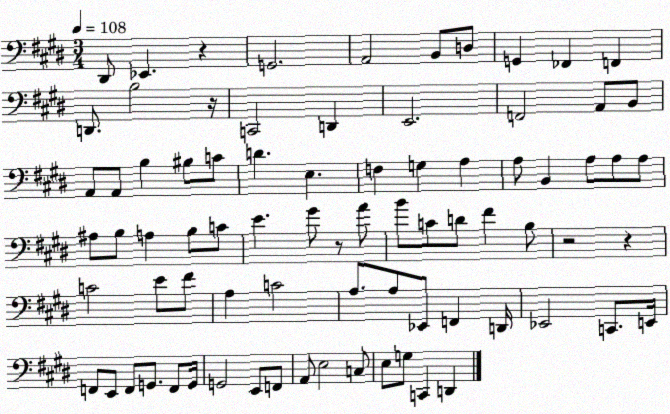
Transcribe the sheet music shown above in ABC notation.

X:1
T:
M:3/4
L:1/8
Q:1/4=108
K:E clef=bass
D,, _E,,3 z2 | =G,,6 | A,,4 B,, =D, | =G,,2 _F,,2 =F,,2 |
=D,,3/2 B,4 z/2 | =C,,4 =D,,2 | E,,6 | =F,,4 A,, B,, |
A,, A,, B,2 ^B, =C | =D3 E,3 | =F,2 =G,2 A,2 | A, B,,2 A, A, A, |
^A, B, =A,2 B, =C | E3 G z A | B =C =D F2 B, | z4 z2 |
=C4 E F | A,2 =C4 | A,3/2 A, _E,, =F,,2 =D,,/2 | _E,,4 =C,,3/2 =E,,/2 |
=F,, E,, =F,, =G,,3/2 =F,, =G,,/2 | =G,,4 E,, =F,, | A,, E,4 =C, | E, =G, =C,,2 =D,,2 |]